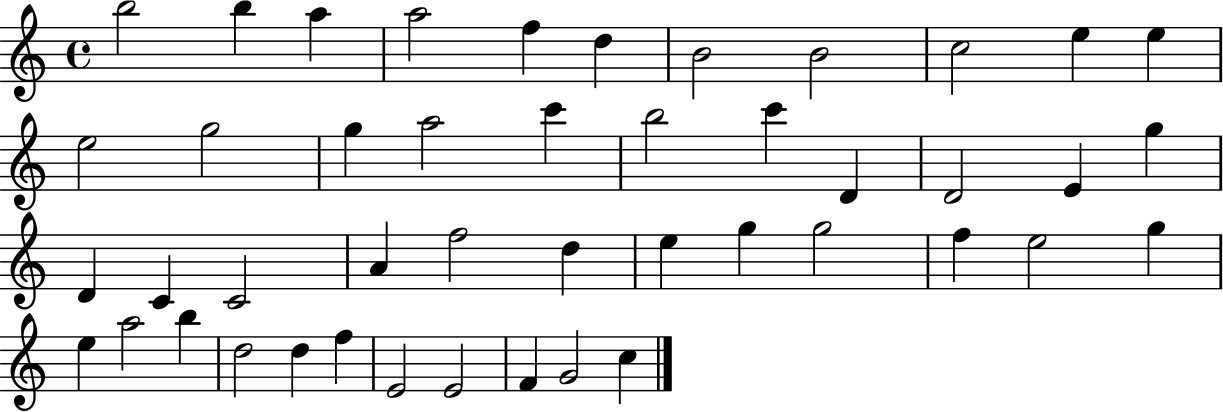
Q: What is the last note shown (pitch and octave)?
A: C5